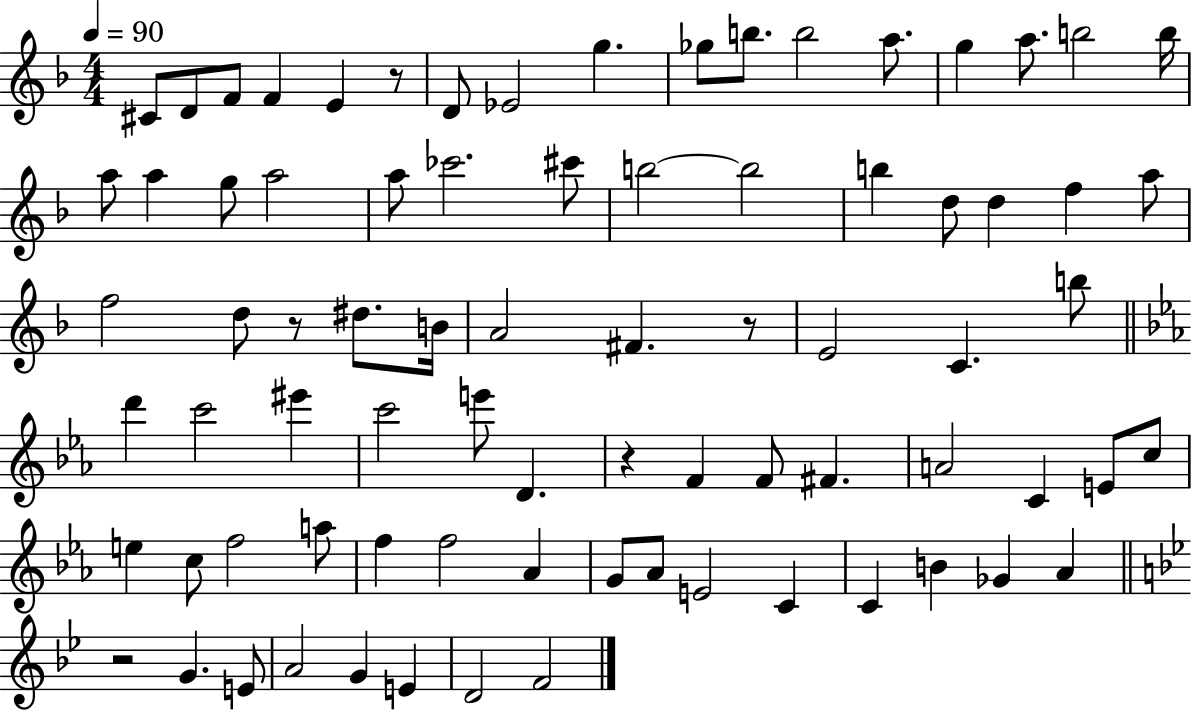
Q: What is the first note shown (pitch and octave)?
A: C#4